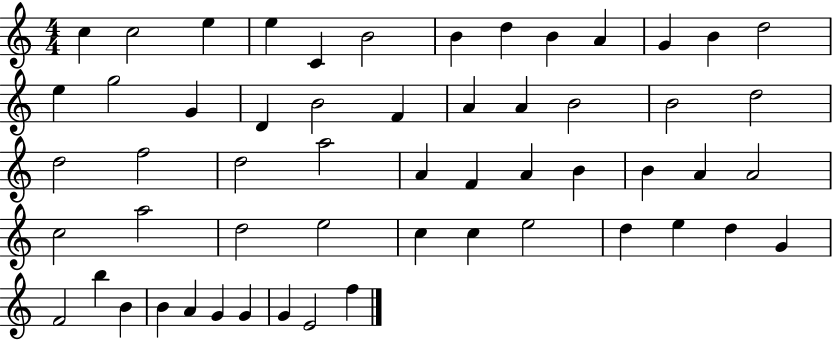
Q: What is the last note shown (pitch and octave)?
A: F5